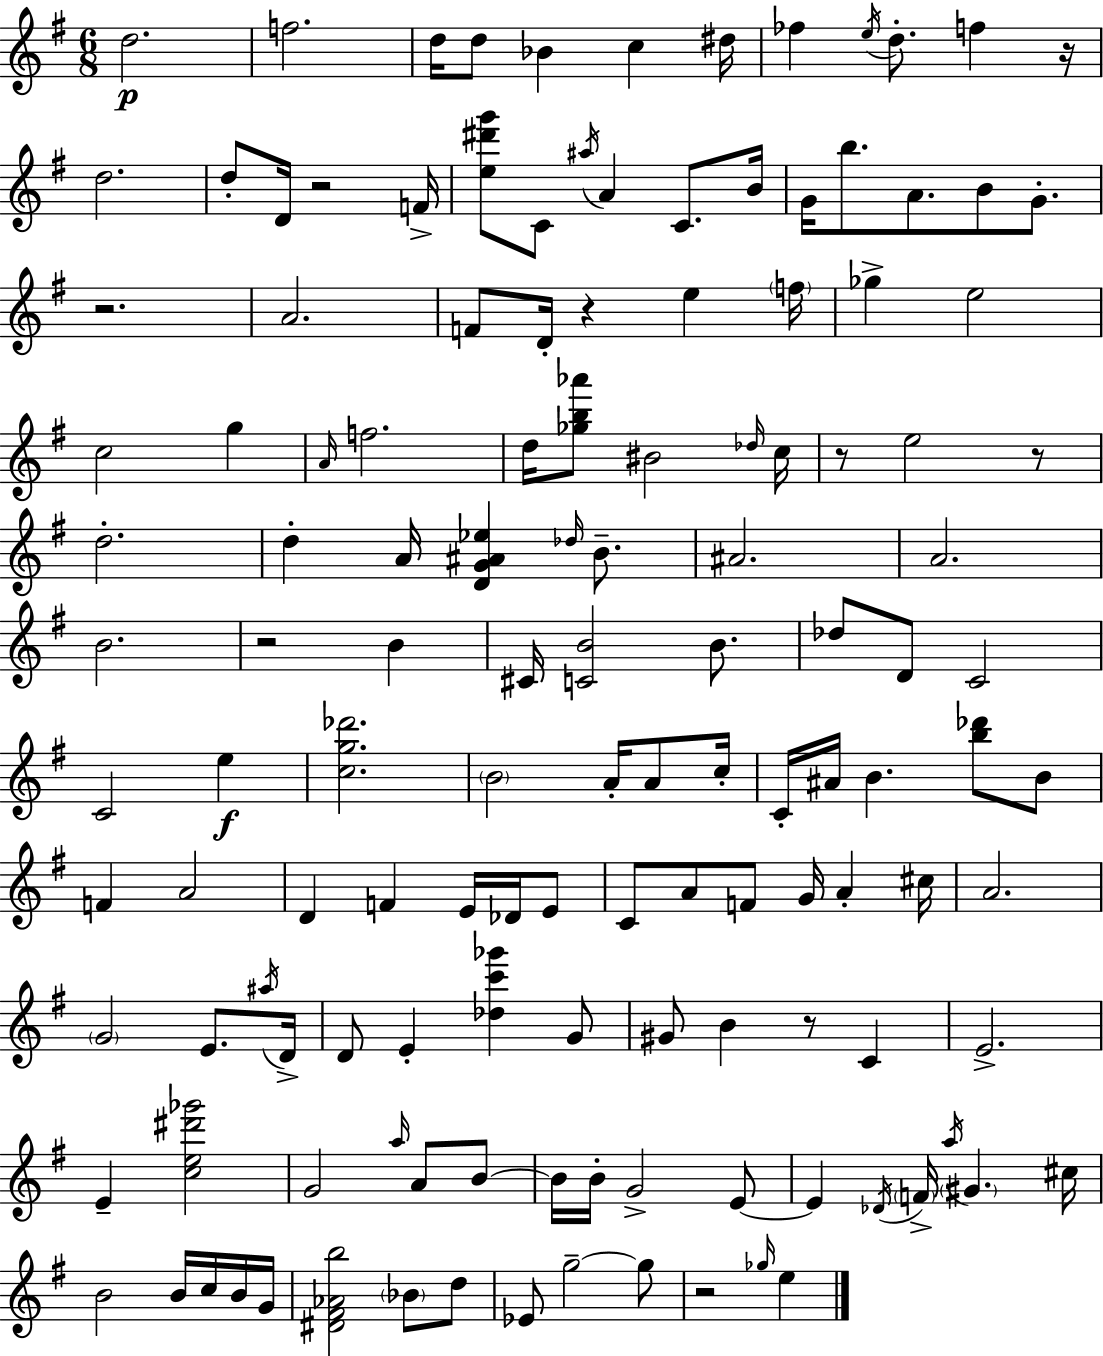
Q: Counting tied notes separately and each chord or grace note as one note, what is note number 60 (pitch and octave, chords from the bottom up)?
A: C4